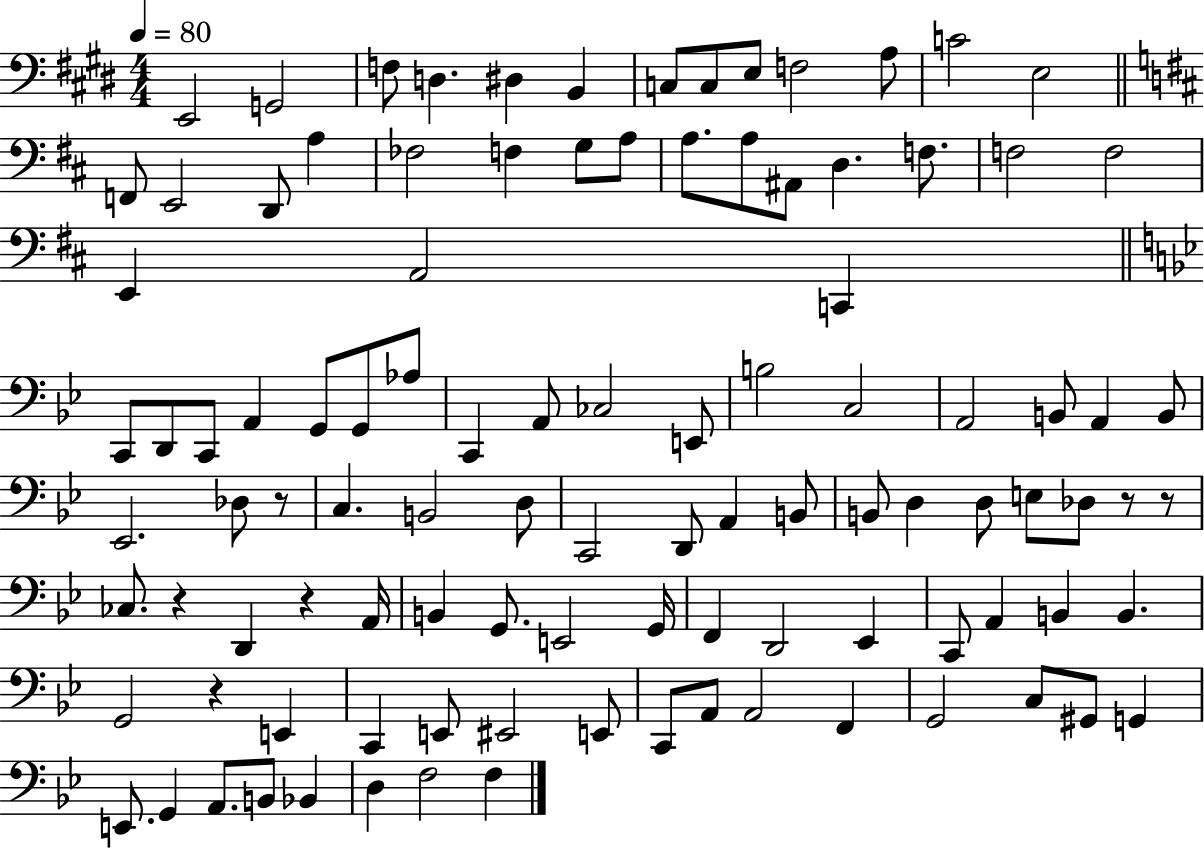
X:1
T:
M:4/4
L:1/8
Q:1/4=80
K:E clef=bass
E,,4 =G,,4 | =F, =D,3 ^D,2 B,,2 | =C, =C, E, =F,4 A, | =C4 E,4 ||
K:D clef=bass
=F,, E,,4 D,, A,2 | _F,4 =F,2 G, A, | A,3/2 A, ^A,, D,3 =F,3/2 | =F,4 =F,4 |
E,,2 A,,4 =C,,2 ||
K:Bb clef=bass
C,, D,, C,, A,,2 G,, G,, _A, | C,,2 A,, _C,4 =E,, | =B,4 C,4 | A,,4 =B,, A,,2 =B,, |
E,,6 _D, z | C,3 =B,,4 D, | C,,4 D,, A,,2 =B,, | =B,, D,2 D, =E, _D, z z |
_C,3/2 z2 D,,2 z2 A,,/2 | =B,,2 G,,3/2 =E,,4 G,,/2 | F,,2 D,,4 E,,2 | C,, A,,2 =B,,2 =B,,3 |
G,,4 z2 =E,,2 | C,,2 =E,, ^E,,4 =E,, | C,, A,, A,,4 F,,2 | G,,4 C, ^G,, =G,,2 |
=E,,3/2 G,,2 A,,3/2 =B,, _B,,2 | D,2 F,4 F,2 |]